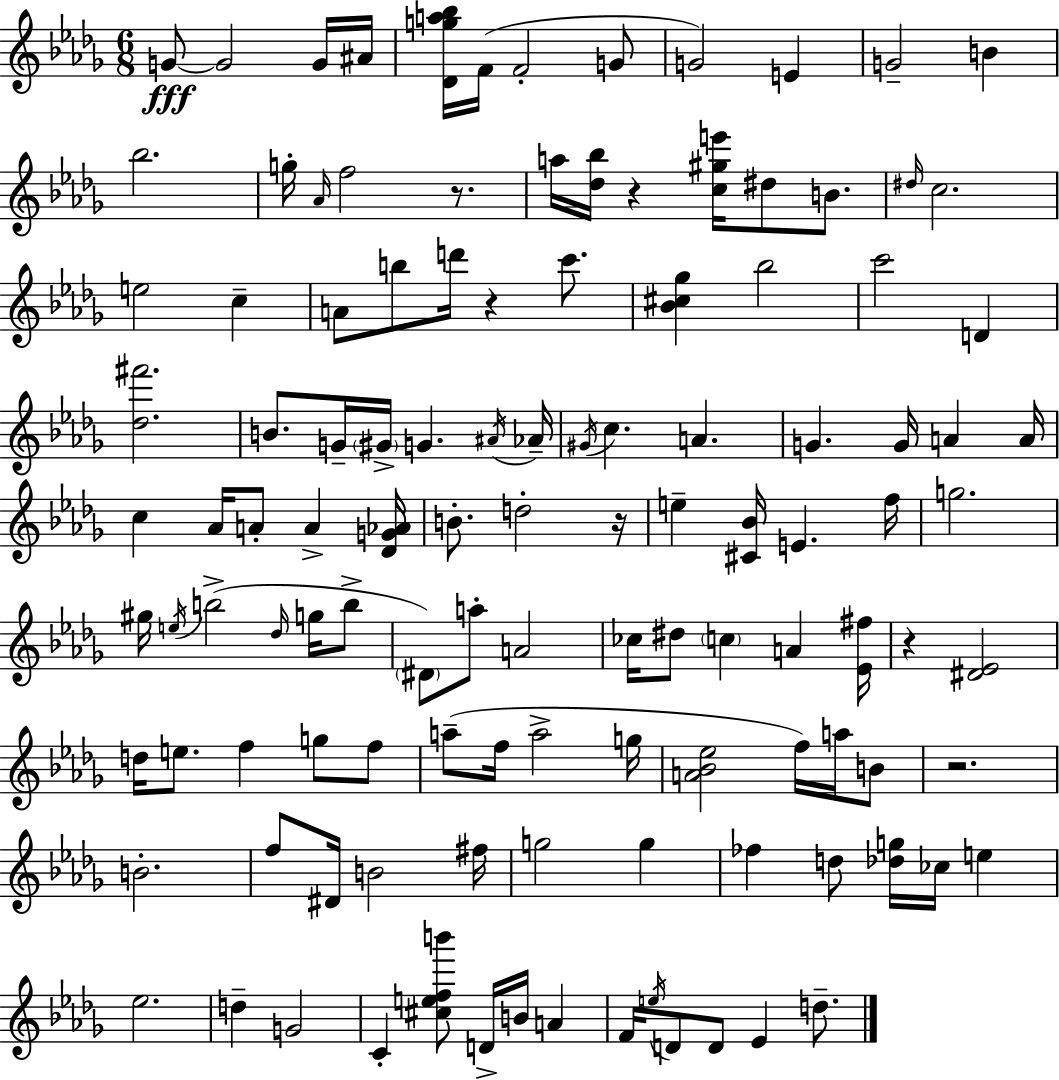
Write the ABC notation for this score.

X:1
T:
M:6/8
L:1/8
K:Bbm
!fff!=G- =G4 =G/2 ^A/2 | [D=g=ab]/2 (F/2 .F4 =G | =G4) =E2 | !tenuto!=G4 =B2 |
b6 | .=g/2 {A/2} f4 z3/2 | =a/2 [db]/2 z2 [c^g=e']/2 ^d =B3/2 | {^d/2} c6 |
=e4 !tenuto!c2 | =A =b =d'/2 z2 c'3/2 | [B^cg]2 b4 | c'4 =D2 |
[d^f']6 | =B3/2 !tenuto!=G/2 !accent!^G/2 =G3 {/^A/2} !tenuto!_A/2 | {/^G/2} c3 =A3 | =G3 =G/2 =A2 =A/2 |
c2 A/2 .=A !accent!=A2 [D=G_A]/2 | .=B3/2 .=d4 z/2 | !tenuto!=e2 [^CB]/2 =E3 f/2 | =g6 |
^g/2 {/=e/2} (!accent!=b4 {d/2} =g/2 !accent!=b | ^D) .=a =A4 | _c/2 ^d =c2 =A2 [E^f]/2 | z2 [^DE]4 |
=d/2 =e3/2 f2 =g f | (!tenuto!=a f/2 !accent!=a4 =g/2 | [=ABe]4 f/2) =a/2 =B | z6 |
.=B6 | f ^D/2 =B4 ^f/2 | =g4 =g2 | _f2 =d [_d=g]/2 _c/2 =e2 |
e6 | !tenuto!=d2 =G4 | .C2 [^c=ef=b'] !accent!=D/2 =B/2 =A2 | F/2 {/=e/2} =D =D _E2 !tenuto!=d3/2 |]